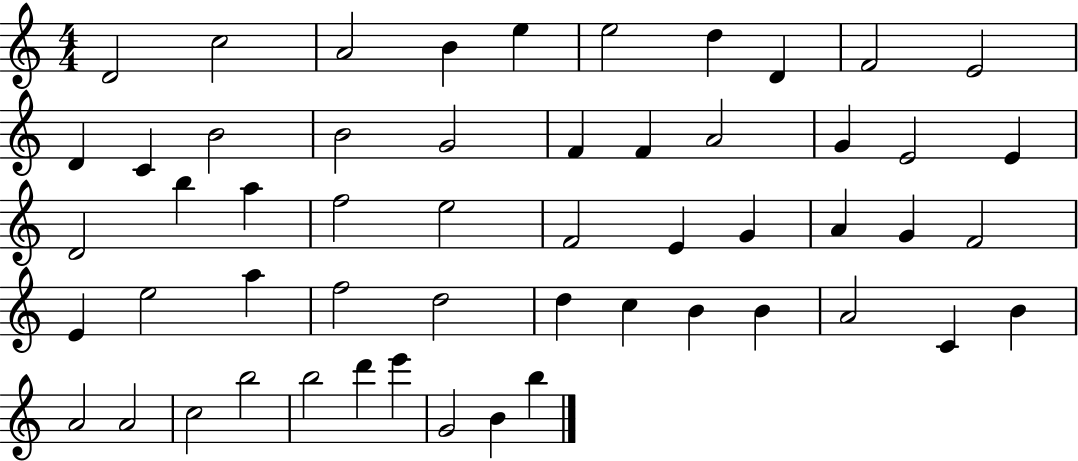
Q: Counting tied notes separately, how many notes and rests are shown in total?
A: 54